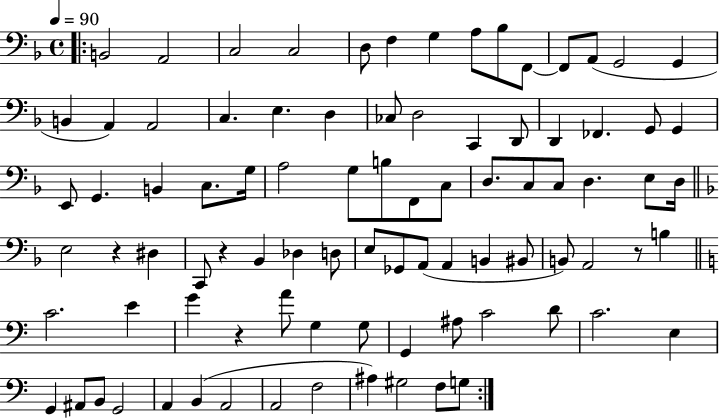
{
  \clef bass
  \time 4/4
  \defaultTimeSignature
  \key f \major
  \tempo 4 = 90
  \repeat volta 2 { \bar ".|:" b,2 a,2 | c2 c2 | d8 f4 g4 a8 bes8 f,8~ | f,8 a,8( g,2 g,4 | \break b,4 a,4) a,2 | c4. e4. d4 | ces8 d2 c,4 d,8 | d,4 fes,4. g,8 g,4 | \break e,8 g,4. b,4 c8. g16 | a2 g8 b8 f,8 c8 | d8. c8 c8 d4. e8 d16 | \bar "||" \break \key f \major e2 r4 dis4 | c,8 r4 bes,4 des4 d8 | e8 ges,8 a,8( a,4 b,4 bis,8 | b,8) a,2 r8 b4 | \break \bar "||" \break \key c \major c'2. e'4 | g'4 r4 a'8 g4 g8 | g,4 ais8 c'2 d'8 | c'2. e4 | \break g,4 ais,8 b,8 g,2 | a,4 b,4( a,2 | a,2 f2 | ais4) gis2 f8 g8 | \break }
}